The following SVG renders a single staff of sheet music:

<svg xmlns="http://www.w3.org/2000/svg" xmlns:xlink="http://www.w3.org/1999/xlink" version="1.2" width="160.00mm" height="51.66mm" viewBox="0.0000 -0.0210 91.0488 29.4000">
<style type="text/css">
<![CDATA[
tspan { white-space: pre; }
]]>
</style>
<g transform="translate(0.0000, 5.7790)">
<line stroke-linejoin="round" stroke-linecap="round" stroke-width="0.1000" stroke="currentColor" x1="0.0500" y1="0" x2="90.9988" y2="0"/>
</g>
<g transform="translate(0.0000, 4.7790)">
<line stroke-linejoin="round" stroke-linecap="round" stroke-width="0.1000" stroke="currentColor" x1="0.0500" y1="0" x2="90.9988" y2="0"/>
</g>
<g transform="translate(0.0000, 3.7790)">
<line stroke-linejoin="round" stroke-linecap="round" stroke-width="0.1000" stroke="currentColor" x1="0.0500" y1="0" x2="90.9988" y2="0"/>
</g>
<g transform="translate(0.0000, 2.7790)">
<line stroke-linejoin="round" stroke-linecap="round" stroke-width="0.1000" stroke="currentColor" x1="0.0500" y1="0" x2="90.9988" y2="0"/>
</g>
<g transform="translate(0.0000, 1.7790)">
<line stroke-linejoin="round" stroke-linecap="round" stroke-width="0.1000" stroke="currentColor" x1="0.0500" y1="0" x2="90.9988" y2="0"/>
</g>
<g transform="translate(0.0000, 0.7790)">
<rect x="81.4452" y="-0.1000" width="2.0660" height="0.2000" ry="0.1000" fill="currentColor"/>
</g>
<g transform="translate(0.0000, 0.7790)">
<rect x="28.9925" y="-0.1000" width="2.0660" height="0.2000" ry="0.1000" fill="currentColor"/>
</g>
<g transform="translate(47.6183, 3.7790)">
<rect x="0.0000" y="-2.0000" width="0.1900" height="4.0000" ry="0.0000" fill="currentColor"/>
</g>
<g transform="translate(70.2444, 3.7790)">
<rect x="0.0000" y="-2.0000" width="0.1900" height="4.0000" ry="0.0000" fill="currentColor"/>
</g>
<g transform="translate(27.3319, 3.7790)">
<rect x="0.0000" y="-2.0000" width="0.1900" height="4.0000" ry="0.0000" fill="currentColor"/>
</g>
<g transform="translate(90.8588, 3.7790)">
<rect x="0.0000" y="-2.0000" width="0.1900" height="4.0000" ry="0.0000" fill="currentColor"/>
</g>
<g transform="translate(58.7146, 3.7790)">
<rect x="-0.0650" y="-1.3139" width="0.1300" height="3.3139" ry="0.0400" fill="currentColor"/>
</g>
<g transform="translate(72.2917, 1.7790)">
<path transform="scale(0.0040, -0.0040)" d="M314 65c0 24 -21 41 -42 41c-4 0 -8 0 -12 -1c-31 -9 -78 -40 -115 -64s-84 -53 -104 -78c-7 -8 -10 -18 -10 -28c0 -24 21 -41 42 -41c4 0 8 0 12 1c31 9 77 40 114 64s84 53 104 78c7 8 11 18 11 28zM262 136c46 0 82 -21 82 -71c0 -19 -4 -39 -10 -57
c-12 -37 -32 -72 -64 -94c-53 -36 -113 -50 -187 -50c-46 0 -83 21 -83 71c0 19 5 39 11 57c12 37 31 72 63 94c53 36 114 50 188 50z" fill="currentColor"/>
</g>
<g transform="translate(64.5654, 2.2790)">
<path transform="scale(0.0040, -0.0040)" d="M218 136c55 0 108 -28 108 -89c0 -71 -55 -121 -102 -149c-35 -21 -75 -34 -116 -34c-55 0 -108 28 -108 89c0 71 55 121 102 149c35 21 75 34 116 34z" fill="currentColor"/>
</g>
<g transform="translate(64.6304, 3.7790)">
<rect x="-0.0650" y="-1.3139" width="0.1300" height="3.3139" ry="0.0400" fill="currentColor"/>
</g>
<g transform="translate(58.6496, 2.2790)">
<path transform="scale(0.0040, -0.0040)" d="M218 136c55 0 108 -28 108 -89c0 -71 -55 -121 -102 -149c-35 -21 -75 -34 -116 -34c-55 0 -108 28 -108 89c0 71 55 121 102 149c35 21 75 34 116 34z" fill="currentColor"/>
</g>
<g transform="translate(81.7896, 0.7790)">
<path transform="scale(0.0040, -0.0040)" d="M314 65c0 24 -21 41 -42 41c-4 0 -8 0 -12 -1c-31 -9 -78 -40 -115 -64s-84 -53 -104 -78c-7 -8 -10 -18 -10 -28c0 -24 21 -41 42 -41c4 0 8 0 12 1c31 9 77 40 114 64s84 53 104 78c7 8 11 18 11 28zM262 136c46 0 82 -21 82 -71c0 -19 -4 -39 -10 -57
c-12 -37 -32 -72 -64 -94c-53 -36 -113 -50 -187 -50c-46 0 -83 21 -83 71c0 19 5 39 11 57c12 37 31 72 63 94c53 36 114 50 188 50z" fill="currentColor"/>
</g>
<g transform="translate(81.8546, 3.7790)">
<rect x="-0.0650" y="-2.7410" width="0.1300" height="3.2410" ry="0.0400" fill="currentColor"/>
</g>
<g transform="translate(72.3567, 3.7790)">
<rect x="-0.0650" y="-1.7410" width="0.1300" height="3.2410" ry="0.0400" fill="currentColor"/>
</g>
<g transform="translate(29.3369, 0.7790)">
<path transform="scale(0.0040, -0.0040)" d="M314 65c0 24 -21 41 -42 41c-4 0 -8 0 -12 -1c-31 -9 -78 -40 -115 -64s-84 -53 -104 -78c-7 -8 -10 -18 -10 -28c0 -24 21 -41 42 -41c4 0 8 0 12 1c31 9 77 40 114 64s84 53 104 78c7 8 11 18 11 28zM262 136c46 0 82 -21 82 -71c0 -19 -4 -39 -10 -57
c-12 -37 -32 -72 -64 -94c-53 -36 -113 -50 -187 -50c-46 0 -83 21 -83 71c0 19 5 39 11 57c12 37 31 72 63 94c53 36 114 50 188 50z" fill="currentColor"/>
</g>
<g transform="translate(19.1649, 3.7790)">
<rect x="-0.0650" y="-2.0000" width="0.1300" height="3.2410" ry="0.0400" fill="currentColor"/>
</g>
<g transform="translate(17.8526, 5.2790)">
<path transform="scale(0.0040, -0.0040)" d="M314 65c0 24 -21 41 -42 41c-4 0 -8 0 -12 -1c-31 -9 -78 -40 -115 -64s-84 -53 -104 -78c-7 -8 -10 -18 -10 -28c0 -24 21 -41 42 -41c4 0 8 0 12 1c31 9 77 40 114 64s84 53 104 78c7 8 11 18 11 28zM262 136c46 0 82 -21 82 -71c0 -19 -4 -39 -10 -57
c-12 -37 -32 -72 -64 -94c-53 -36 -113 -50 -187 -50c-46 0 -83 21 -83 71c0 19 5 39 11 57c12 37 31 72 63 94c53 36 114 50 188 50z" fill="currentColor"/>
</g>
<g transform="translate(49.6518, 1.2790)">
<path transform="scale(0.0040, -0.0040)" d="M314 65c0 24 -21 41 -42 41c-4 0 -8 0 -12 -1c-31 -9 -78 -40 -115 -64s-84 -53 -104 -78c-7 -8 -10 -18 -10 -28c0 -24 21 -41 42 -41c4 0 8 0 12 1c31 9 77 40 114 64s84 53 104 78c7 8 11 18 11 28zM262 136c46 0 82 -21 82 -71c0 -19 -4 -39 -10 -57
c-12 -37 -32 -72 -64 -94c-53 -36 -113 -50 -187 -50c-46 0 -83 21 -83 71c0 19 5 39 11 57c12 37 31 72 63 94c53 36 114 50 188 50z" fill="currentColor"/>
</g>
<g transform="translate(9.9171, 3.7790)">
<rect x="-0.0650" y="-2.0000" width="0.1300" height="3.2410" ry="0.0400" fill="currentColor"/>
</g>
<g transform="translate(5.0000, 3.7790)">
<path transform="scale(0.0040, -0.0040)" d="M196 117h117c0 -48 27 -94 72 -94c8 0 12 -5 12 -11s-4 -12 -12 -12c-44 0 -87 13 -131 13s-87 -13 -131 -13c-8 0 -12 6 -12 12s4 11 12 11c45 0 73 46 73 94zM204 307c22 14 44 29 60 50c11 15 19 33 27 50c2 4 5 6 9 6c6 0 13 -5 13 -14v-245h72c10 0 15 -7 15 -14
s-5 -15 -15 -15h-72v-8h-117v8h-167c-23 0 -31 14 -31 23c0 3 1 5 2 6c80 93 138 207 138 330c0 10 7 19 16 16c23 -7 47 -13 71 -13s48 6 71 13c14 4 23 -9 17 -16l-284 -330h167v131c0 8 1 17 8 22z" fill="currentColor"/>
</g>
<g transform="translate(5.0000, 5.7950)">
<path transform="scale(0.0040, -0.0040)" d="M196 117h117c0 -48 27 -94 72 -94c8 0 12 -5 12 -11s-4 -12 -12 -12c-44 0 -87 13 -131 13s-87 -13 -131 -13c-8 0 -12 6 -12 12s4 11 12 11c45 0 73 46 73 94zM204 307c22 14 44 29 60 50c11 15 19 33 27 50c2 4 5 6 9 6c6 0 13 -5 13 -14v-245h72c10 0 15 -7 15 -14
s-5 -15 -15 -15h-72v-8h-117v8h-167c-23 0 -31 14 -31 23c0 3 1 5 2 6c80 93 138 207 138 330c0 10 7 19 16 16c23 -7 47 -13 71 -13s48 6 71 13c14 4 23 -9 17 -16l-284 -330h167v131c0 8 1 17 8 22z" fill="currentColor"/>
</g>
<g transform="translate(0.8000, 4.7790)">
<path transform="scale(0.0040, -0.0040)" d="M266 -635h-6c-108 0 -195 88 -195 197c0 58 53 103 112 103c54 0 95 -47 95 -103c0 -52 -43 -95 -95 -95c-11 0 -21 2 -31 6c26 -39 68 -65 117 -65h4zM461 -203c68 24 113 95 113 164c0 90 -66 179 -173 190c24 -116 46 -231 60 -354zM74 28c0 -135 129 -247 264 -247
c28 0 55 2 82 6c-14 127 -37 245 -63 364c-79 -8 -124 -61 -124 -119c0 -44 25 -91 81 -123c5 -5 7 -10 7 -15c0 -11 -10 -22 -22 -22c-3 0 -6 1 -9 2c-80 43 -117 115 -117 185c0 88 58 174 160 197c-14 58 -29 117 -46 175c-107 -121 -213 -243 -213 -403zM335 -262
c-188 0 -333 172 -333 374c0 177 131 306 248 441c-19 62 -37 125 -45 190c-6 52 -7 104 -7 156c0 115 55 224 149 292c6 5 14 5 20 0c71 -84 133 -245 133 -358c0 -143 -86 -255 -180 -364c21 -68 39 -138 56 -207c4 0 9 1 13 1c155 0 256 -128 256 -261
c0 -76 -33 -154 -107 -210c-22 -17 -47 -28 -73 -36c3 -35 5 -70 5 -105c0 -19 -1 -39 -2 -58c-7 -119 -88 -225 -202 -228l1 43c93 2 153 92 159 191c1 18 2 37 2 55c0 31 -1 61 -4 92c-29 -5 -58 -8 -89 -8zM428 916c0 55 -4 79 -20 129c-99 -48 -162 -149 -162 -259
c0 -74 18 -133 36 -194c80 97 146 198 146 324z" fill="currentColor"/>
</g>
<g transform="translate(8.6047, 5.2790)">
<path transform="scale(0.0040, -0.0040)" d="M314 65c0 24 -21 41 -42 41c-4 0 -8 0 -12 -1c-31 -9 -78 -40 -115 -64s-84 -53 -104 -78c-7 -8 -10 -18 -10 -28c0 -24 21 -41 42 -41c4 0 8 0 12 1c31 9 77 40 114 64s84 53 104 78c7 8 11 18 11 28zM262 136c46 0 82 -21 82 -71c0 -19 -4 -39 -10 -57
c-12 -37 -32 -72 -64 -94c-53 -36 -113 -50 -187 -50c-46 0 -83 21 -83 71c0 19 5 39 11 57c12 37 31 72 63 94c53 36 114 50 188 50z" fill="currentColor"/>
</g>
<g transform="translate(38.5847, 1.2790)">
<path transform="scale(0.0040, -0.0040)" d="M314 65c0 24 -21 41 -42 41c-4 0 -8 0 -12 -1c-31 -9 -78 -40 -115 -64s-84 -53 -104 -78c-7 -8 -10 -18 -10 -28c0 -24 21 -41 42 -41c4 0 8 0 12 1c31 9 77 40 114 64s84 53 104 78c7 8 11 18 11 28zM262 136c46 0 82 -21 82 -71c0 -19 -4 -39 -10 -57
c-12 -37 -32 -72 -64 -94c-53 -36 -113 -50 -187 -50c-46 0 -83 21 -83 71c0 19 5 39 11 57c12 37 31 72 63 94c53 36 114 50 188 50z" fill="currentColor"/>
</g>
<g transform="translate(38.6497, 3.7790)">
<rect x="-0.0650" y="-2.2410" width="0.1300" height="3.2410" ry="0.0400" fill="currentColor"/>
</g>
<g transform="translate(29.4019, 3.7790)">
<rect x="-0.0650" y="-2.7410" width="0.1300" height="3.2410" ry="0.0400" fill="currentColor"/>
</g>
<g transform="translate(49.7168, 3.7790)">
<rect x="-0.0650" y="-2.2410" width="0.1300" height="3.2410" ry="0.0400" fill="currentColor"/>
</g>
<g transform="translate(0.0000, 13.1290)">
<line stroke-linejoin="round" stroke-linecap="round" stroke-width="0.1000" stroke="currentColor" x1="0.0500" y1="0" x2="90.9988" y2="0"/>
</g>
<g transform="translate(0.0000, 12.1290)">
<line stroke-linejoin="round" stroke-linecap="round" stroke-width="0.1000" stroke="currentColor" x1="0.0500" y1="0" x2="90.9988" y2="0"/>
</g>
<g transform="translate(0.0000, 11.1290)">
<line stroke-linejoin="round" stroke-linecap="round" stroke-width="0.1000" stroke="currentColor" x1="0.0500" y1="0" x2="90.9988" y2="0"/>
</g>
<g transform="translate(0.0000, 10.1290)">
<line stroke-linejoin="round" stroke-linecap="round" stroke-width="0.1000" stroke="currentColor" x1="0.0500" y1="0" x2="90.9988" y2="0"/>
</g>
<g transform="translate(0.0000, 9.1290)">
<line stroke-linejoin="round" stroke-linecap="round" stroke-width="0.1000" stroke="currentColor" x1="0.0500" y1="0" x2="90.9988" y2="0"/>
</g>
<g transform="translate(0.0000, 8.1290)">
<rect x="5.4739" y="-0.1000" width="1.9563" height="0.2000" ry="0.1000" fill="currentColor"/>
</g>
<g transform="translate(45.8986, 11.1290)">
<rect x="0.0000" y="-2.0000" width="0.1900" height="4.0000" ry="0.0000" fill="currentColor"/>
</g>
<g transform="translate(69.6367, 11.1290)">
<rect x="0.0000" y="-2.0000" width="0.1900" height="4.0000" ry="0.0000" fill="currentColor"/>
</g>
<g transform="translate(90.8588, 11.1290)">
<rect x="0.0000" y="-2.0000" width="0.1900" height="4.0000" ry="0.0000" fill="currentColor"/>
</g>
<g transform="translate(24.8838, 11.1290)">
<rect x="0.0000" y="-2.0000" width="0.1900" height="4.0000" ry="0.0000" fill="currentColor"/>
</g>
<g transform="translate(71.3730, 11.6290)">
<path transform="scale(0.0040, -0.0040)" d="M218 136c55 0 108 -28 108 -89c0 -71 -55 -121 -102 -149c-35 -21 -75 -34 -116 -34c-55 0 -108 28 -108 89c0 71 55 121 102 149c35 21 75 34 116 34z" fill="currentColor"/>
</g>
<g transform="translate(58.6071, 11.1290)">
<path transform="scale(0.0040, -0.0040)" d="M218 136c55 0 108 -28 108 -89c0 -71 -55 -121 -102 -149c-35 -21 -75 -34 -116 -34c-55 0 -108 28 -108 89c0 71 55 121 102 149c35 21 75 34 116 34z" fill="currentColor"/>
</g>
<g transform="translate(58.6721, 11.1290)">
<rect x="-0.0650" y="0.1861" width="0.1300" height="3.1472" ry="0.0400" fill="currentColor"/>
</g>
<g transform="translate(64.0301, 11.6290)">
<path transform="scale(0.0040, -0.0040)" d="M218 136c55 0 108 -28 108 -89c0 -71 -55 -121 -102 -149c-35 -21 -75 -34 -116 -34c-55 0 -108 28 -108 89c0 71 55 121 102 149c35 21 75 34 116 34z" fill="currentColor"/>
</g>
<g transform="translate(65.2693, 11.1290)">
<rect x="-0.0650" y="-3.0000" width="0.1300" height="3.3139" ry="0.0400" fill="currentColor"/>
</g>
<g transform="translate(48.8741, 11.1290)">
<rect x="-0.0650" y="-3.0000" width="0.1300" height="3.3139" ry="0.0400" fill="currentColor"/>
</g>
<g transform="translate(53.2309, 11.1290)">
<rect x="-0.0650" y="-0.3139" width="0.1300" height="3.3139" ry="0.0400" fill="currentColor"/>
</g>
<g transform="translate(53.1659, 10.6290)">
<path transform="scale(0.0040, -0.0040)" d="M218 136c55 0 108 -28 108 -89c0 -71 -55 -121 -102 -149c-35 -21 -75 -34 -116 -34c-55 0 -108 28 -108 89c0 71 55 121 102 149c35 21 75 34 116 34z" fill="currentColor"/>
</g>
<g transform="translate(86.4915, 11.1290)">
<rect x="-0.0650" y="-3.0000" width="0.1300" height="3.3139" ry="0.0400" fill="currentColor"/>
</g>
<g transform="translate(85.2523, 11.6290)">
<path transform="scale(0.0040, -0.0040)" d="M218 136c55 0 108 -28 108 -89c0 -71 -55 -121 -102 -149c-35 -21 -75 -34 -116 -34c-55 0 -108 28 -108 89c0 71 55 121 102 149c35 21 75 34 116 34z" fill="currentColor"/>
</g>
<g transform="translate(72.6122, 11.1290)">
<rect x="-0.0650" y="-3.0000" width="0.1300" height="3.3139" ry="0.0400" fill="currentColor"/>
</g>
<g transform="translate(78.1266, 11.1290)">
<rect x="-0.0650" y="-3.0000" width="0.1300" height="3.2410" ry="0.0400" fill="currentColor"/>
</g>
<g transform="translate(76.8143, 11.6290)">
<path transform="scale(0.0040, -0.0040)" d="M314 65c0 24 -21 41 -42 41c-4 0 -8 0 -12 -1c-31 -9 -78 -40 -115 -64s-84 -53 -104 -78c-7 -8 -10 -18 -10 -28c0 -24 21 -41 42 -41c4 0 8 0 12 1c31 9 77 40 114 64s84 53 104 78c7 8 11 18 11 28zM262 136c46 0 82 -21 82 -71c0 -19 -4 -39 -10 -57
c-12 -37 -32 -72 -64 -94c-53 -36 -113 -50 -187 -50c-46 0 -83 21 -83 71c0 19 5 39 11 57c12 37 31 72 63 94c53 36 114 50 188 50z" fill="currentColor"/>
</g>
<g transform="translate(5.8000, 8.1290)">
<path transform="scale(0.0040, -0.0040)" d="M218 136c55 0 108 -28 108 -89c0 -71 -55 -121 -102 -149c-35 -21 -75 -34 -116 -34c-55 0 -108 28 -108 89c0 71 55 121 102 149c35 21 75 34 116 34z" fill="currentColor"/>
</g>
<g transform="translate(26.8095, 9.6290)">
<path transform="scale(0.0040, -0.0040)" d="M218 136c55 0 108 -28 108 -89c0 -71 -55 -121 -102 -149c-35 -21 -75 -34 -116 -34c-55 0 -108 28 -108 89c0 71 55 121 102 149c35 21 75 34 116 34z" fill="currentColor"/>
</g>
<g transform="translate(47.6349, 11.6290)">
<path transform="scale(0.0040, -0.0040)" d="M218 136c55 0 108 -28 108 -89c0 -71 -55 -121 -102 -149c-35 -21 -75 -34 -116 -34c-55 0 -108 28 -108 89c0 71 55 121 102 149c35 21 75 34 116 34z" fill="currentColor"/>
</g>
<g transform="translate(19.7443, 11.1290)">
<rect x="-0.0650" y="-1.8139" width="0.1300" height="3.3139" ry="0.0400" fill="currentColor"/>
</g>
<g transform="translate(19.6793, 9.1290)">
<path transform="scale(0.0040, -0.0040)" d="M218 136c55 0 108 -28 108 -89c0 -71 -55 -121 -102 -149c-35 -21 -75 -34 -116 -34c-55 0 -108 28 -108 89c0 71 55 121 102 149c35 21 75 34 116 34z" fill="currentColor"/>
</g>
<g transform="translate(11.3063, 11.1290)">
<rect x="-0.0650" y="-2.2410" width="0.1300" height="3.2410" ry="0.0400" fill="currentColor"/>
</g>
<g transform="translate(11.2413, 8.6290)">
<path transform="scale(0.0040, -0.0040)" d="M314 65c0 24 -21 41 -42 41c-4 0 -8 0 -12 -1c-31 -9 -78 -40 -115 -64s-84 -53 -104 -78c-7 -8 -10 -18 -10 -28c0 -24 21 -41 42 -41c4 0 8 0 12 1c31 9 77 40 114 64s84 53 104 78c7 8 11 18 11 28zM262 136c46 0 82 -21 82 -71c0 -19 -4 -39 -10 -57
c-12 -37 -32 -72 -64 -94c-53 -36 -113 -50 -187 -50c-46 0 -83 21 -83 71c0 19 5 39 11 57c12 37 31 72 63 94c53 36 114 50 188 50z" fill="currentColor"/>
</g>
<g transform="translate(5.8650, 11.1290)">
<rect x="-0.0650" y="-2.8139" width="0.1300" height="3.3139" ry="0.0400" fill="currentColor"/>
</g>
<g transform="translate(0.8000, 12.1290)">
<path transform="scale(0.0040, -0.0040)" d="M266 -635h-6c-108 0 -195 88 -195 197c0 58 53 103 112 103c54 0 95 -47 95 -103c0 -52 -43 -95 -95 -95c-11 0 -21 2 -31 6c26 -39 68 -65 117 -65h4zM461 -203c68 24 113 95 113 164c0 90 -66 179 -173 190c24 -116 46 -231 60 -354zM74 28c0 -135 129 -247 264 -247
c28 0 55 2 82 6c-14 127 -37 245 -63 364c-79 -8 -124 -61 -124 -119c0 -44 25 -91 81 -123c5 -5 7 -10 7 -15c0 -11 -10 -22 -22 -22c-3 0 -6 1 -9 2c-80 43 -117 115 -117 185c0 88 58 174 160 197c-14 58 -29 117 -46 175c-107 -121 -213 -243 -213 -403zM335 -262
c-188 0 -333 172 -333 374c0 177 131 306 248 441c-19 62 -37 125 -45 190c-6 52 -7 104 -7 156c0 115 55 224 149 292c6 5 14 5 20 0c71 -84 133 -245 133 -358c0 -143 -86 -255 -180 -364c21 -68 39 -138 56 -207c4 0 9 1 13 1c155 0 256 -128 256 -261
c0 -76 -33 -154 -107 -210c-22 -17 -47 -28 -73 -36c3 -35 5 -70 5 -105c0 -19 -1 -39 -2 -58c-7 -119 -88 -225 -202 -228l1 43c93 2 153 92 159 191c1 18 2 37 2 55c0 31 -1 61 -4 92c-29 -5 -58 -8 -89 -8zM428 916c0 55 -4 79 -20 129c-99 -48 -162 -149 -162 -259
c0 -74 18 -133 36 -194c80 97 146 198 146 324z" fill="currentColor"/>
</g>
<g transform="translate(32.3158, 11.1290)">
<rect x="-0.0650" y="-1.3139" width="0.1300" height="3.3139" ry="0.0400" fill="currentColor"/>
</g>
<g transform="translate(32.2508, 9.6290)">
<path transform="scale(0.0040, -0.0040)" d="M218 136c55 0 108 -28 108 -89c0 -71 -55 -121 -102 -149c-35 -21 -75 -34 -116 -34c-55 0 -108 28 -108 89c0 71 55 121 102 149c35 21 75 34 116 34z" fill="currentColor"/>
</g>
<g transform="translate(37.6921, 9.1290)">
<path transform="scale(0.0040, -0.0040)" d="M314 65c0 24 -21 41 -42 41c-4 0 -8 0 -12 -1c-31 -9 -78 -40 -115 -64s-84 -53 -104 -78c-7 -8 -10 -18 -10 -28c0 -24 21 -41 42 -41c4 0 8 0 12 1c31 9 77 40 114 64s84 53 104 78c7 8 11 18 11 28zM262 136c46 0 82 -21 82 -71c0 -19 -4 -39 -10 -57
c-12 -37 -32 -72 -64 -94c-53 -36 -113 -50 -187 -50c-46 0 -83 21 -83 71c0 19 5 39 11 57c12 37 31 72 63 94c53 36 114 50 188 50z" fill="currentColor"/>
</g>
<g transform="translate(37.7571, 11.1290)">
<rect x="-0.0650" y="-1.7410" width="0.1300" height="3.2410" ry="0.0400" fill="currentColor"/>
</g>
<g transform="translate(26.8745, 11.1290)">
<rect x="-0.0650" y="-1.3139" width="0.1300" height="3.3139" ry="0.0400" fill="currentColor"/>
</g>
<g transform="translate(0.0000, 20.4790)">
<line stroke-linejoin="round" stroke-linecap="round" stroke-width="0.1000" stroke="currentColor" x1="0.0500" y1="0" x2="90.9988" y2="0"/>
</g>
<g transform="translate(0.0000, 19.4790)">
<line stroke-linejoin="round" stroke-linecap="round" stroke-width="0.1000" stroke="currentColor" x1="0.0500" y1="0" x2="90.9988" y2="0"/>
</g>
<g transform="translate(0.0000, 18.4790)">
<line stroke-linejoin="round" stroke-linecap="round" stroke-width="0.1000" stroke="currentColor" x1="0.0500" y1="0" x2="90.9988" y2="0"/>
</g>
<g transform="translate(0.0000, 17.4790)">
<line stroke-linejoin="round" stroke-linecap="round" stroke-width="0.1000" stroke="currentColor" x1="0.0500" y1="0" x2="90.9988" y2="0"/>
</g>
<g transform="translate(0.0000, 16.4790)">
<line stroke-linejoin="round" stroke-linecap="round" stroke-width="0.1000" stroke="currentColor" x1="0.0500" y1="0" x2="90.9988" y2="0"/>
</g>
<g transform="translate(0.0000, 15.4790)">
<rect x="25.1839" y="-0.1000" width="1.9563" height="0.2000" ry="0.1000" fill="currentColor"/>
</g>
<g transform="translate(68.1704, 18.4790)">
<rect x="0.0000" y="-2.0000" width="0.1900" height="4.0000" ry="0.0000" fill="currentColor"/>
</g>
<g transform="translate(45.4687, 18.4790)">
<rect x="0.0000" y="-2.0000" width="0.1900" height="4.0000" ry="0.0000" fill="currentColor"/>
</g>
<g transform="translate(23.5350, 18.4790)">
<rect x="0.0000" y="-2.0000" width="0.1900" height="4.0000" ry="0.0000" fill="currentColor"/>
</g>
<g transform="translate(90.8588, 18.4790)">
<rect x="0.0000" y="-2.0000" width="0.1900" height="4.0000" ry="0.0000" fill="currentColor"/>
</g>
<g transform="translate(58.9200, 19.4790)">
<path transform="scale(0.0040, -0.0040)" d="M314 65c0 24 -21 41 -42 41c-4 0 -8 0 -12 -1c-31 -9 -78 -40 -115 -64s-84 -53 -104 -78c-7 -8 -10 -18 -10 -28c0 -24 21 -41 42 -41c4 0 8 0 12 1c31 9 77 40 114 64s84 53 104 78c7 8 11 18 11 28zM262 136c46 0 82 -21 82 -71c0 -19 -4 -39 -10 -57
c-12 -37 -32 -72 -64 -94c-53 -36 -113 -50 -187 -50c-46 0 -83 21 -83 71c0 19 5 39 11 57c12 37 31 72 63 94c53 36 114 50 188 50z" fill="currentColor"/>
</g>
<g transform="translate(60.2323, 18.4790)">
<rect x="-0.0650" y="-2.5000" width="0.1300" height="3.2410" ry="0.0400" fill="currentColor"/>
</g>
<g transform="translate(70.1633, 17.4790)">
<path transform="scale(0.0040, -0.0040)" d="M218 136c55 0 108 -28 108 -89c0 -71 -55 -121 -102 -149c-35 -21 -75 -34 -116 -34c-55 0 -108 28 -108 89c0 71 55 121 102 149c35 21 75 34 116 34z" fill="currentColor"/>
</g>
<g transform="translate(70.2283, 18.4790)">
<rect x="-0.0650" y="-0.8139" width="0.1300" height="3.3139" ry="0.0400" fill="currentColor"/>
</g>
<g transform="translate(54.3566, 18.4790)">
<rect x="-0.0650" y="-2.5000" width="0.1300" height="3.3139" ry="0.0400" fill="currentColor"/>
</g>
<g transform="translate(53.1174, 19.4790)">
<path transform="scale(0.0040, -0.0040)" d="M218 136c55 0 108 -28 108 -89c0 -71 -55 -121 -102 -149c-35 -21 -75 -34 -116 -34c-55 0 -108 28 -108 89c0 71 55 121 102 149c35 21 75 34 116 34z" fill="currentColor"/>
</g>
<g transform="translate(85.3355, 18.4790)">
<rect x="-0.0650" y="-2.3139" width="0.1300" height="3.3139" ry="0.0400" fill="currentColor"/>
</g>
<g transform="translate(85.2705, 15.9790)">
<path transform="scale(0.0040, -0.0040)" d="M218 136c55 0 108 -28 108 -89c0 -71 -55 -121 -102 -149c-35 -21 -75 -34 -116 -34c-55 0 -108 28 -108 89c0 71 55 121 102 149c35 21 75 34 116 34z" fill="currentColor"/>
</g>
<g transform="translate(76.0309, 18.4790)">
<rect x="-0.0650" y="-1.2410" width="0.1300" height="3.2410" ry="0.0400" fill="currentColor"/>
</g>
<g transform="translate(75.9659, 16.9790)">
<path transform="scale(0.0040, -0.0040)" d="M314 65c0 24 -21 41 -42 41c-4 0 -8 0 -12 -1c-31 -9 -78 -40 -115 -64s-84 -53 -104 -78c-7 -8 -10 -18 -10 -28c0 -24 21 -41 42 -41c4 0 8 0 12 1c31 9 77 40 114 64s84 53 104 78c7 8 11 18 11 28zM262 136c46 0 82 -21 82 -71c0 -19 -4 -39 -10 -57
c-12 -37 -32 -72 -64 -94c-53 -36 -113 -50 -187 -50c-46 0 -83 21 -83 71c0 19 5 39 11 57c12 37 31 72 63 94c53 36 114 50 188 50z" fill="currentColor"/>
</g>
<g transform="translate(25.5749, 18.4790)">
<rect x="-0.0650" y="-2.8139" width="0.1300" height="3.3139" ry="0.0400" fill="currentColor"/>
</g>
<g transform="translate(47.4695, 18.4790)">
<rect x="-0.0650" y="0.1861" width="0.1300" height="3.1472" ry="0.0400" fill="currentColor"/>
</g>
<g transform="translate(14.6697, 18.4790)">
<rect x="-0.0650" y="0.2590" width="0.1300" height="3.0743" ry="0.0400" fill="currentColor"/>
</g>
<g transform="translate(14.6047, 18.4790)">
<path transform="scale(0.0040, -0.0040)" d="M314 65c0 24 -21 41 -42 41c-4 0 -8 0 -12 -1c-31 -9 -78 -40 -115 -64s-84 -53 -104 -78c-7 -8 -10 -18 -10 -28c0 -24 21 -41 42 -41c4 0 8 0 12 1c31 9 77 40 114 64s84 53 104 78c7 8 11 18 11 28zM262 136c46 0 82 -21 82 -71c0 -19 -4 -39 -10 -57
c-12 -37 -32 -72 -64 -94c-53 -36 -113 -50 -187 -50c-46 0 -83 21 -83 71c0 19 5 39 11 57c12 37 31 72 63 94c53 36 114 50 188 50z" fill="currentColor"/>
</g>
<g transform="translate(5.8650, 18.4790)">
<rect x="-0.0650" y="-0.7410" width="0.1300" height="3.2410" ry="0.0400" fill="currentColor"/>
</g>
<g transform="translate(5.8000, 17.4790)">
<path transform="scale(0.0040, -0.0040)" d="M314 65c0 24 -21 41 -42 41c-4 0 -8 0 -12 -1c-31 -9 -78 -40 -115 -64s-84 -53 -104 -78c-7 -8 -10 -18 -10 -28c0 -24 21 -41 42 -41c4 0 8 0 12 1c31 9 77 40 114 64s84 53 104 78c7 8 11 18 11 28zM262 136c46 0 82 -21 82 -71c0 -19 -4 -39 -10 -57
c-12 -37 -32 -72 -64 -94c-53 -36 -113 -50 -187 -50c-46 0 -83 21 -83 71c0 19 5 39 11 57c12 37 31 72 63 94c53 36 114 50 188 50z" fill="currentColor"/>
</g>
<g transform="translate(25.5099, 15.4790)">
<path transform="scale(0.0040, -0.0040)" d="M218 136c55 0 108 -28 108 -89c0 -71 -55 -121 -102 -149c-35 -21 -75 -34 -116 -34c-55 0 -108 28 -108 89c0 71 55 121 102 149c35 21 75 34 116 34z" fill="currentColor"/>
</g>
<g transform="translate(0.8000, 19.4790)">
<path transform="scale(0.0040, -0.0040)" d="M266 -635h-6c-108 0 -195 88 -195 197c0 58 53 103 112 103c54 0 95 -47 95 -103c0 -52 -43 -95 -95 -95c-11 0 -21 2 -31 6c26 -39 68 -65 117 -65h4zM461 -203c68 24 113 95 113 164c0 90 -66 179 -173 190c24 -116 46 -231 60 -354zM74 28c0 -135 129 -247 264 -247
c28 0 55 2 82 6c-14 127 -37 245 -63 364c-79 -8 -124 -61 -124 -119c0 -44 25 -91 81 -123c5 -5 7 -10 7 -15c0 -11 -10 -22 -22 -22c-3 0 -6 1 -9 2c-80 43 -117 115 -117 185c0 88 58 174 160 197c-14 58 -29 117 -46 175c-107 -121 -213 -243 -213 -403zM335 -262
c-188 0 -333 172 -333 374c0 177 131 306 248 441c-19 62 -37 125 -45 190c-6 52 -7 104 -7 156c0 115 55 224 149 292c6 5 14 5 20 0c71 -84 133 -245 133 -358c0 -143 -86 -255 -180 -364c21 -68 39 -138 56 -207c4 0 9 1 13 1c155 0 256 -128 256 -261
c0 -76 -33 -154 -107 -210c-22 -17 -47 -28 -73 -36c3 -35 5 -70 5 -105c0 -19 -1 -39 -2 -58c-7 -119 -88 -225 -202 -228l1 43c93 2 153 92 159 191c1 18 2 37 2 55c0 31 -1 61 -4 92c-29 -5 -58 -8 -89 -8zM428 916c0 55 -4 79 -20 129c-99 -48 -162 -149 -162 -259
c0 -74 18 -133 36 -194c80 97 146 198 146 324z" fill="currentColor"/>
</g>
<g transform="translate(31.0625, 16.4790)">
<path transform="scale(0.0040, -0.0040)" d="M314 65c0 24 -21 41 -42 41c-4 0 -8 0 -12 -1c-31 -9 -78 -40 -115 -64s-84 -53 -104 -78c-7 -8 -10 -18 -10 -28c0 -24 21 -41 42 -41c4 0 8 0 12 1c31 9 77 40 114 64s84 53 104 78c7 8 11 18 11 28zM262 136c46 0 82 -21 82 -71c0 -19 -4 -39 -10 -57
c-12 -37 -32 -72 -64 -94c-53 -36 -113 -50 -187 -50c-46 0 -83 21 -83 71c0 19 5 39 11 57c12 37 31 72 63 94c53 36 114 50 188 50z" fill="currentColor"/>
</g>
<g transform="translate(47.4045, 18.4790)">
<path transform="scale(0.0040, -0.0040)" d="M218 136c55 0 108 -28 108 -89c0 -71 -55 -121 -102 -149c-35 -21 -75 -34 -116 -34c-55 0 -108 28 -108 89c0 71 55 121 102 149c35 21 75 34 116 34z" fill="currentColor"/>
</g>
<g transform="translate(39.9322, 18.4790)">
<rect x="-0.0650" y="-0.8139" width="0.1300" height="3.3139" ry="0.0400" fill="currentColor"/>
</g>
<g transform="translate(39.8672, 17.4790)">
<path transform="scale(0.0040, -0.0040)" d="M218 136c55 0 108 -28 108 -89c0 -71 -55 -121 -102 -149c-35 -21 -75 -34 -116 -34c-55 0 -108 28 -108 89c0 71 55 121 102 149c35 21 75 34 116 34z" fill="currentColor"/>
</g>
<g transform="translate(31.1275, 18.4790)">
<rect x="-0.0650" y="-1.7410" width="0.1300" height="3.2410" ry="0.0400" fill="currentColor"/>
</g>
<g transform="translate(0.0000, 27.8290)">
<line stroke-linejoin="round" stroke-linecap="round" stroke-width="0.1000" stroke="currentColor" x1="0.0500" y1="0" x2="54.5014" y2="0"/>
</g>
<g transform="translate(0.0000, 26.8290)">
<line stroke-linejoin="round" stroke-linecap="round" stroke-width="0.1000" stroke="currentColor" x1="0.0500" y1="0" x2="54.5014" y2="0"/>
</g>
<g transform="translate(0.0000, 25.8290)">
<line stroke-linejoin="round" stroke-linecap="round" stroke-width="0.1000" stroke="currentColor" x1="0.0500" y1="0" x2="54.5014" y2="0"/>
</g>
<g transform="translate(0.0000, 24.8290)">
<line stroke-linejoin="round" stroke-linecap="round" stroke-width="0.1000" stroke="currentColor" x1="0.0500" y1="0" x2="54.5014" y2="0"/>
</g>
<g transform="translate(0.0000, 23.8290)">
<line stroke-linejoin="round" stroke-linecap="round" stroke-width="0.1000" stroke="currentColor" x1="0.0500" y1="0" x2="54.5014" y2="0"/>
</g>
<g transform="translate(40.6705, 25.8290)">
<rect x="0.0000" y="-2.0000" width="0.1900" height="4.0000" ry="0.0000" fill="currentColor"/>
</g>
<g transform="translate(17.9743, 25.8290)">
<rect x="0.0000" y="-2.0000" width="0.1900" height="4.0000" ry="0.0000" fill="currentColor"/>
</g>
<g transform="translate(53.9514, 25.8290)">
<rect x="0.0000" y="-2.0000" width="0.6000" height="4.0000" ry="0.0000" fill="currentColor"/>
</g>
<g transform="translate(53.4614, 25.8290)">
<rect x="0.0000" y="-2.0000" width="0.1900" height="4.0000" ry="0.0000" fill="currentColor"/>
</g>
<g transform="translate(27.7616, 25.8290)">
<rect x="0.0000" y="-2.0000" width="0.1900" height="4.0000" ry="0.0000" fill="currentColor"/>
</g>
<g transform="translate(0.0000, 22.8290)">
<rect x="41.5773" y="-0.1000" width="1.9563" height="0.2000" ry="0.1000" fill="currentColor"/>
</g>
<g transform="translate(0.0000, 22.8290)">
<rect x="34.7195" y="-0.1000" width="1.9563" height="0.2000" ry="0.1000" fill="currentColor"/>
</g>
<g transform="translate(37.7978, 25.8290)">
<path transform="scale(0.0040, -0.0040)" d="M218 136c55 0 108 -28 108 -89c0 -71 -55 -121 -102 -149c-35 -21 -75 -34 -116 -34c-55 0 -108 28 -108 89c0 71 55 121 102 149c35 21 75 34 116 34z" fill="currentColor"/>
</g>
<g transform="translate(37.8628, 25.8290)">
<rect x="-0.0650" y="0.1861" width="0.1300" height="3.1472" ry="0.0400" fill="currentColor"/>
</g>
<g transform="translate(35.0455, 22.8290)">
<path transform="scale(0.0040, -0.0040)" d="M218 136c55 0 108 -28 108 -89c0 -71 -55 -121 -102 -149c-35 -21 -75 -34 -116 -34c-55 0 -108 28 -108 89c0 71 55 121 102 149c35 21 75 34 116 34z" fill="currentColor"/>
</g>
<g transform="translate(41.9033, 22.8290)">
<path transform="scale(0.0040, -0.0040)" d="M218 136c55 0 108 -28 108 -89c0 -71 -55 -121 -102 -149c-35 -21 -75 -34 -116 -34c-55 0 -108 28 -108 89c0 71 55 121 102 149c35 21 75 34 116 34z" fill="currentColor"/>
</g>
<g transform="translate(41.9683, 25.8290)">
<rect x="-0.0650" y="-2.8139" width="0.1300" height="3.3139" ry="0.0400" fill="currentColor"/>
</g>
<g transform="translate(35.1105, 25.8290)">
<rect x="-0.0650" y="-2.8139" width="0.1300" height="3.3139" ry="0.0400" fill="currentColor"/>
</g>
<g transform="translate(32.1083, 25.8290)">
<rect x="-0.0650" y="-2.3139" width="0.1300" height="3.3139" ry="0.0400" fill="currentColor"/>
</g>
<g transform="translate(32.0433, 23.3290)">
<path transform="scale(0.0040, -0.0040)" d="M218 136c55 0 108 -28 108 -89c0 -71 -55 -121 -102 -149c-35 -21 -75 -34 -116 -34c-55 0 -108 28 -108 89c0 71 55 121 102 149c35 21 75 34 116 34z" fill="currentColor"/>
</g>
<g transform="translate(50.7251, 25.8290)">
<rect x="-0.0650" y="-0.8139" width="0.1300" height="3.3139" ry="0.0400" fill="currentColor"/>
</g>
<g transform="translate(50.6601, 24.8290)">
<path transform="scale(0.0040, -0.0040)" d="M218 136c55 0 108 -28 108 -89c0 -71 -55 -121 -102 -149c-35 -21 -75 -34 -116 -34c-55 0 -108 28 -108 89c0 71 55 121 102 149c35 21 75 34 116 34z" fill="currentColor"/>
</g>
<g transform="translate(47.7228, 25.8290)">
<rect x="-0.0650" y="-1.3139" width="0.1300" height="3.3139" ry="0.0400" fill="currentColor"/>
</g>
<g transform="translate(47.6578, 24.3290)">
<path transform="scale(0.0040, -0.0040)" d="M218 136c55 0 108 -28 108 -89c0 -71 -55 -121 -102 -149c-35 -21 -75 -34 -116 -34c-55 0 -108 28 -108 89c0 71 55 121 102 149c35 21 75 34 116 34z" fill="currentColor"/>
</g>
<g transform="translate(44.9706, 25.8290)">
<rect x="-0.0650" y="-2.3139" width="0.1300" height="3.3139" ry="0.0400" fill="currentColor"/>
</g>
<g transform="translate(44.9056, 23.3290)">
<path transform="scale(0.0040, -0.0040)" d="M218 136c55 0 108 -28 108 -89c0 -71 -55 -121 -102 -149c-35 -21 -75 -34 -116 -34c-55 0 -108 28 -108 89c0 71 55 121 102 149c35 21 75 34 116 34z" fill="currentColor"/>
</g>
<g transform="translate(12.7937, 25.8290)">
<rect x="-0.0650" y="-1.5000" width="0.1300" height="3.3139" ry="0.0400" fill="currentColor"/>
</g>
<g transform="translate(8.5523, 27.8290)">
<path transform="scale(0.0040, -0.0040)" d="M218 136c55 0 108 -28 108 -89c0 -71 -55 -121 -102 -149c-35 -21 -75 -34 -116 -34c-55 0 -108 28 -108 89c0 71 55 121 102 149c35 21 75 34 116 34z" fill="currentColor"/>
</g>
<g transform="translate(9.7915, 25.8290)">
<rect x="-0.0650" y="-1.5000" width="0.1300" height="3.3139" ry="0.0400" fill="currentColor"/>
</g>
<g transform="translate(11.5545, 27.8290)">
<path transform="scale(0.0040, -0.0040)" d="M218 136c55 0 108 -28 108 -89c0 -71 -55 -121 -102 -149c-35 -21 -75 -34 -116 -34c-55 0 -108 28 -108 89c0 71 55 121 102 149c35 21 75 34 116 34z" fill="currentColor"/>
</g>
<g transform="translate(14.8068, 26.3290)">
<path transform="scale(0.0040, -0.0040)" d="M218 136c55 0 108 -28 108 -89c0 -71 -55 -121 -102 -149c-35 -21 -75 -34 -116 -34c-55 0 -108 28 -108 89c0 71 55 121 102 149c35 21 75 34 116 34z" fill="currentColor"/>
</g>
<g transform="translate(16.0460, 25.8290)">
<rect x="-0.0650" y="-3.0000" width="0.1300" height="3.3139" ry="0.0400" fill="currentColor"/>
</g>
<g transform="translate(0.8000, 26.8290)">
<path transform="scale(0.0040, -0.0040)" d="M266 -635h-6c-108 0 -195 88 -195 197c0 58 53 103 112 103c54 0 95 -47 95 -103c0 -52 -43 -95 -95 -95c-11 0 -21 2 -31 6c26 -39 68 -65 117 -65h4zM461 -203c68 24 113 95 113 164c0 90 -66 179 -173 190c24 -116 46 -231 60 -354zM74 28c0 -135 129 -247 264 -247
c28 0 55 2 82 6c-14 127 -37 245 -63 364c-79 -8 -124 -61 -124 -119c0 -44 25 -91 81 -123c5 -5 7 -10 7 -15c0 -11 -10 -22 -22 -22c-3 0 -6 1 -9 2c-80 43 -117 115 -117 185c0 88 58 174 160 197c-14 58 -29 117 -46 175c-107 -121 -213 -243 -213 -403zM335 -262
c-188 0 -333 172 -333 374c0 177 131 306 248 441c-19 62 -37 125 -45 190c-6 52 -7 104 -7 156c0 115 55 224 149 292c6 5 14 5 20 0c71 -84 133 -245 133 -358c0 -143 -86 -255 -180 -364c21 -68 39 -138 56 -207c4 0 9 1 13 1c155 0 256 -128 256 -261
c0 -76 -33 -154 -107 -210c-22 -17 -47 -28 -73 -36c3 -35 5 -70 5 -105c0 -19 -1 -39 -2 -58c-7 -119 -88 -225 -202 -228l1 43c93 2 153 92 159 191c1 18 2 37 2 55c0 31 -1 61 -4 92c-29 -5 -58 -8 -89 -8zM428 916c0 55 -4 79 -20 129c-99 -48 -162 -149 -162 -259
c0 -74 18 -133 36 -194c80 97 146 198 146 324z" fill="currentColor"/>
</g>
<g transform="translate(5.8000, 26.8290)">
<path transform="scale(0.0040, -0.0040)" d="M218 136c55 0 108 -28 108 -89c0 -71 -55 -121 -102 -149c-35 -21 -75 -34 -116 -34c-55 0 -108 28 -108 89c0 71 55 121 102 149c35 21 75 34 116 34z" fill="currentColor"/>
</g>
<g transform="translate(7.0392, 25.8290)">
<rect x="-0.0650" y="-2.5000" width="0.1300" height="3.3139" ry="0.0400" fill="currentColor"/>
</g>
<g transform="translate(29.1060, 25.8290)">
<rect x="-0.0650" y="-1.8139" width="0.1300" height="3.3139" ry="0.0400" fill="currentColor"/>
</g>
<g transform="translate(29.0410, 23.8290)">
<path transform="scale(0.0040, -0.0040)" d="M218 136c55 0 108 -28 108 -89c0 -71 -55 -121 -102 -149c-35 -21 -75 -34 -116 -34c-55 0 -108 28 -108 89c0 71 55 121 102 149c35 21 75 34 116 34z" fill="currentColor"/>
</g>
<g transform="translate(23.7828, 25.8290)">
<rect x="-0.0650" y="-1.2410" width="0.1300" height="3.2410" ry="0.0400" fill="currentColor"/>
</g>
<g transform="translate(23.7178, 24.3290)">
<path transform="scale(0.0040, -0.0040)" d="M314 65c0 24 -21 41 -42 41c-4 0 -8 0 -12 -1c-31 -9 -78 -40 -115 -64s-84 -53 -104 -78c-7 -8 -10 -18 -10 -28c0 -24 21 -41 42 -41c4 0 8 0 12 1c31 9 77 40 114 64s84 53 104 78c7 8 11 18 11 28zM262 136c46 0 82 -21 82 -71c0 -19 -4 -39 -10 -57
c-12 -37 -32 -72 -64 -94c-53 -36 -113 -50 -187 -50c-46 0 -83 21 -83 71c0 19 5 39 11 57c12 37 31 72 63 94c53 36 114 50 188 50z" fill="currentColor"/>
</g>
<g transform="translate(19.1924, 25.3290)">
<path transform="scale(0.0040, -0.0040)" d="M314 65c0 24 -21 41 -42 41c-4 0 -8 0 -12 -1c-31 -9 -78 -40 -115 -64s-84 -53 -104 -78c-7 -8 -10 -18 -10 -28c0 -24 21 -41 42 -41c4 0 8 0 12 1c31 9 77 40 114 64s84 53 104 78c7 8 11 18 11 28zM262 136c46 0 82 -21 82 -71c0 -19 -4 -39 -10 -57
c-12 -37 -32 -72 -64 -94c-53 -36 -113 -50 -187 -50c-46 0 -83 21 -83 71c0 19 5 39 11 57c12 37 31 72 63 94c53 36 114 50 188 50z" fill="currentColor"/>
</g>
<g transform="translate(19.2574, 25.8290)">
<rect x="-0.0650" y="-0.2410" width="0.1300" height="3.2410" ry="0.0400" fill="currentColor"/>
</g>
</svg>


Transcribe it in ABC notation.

X:1
T:
M:4/4
L:1/8
K:C
F4 F4 | a4 g4 | g4 e2 e2 | f4 a4 |
a2 g4 f2 | e2 e2 f4 | A2 c2 B2 A2 | A2 A4 A2 |
d4 B4 | a2 f4 d2 | B2 G2 G4 | d2 e4 g2 |
G2 E2 E2 A2 | c4 e4 | f2 g2 a2 B2 | a2 g2 e2 d2 |]